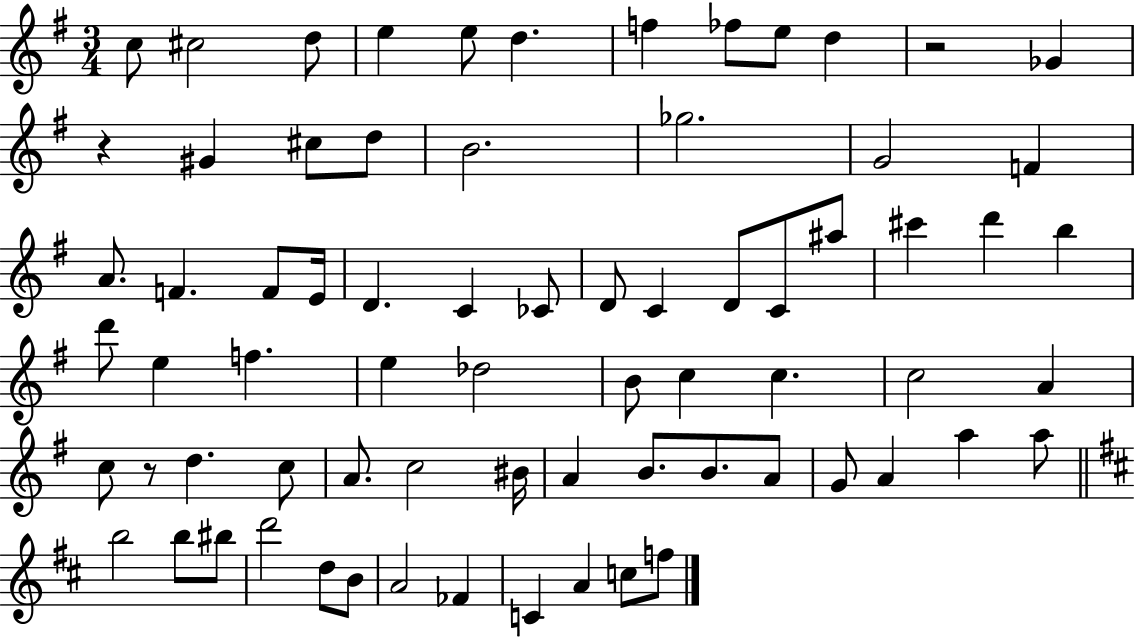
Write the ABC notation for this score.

X:1
T:
M:3/4
L:1/8
K:G
c ^c4 d | e2 e d3 | =f2 _f e d2 | z4 _G2 |
z2 ^G2 ^c d | B6 | _g6 | G4 =F2 |
A3/2 =F3 =F E/2 | D3 C2 _C | D C2 D C ^a | ^c'2 d'2 b2 |
d' e2 =f3 | e2 _d4 | B c2 c3 | c4 A2 |
c z d3 c | A3/2 c4 ^B/2 | A2 B3/2 B3/2 A | G A2 a2 a ||
K:D
b4 b ^b | d'4 d B | A4 _F2 | =C2 A2 =c =f |]